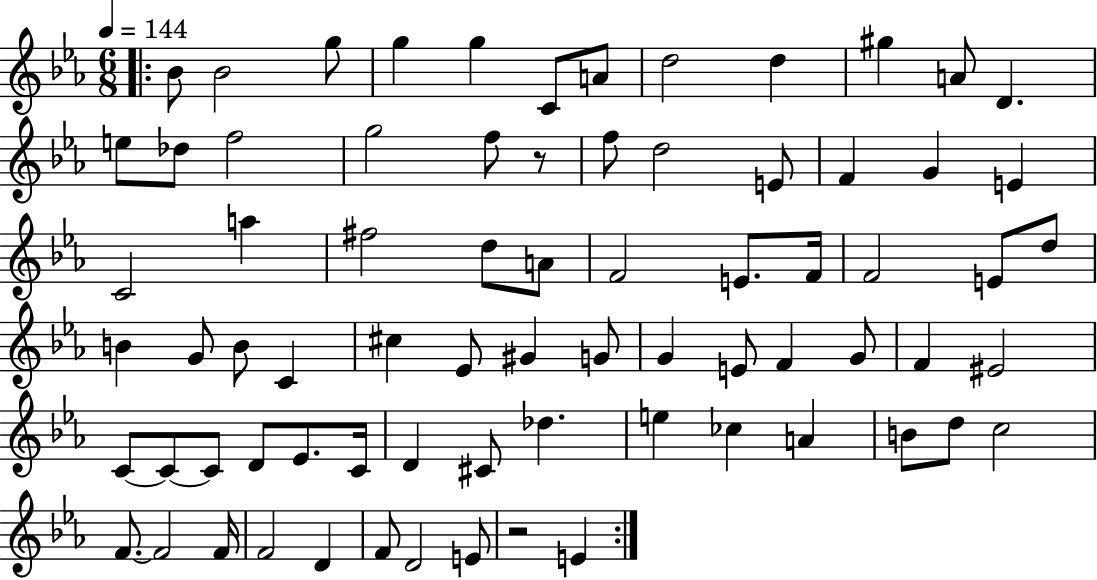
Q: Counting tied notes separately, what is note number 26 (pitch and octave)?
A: F#5